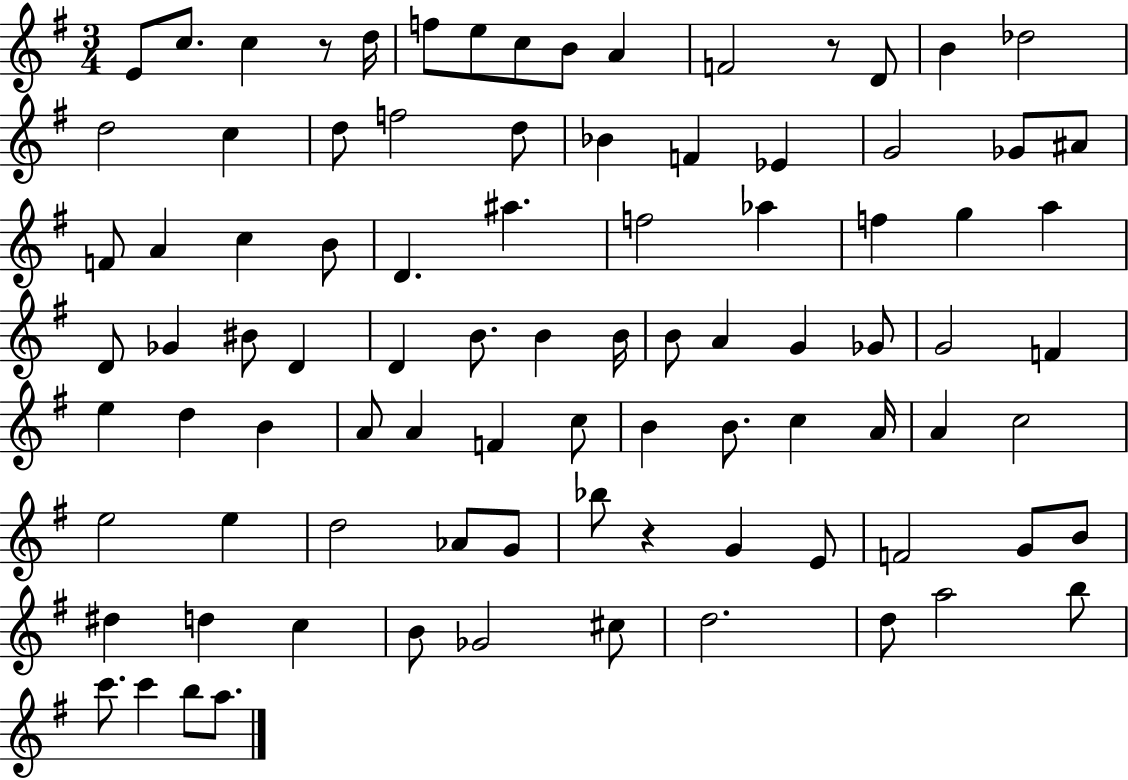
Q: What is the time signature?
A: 3/4